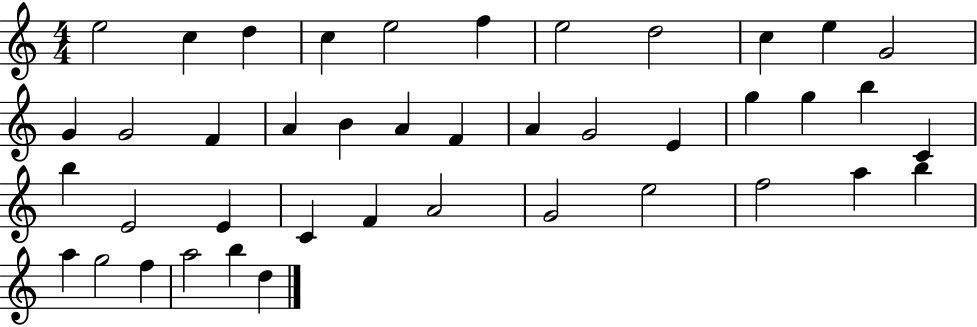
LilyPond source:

{
  \clef treble
  \numericTimeSignature
  \time 4/4
  \key c \major
  e''2 c''4 d''4 | c''4 e''2 f''4 | e''2 d''2 | c''4 e''4 g'2 | \break g'4 g'2 f'4 | a'4 b'4 a'4 f'4 | a'4 g'2 e'4 | g''4 g''4 b''4 c'4 | \break b''4 e'2 e'4 | c'4 f'4 a'2 | g'2 e''2 | f''2 a''4 b''4 | \break a''4 g''2 f''4 | a''2 b''4 d''4 | \bar "|."
}